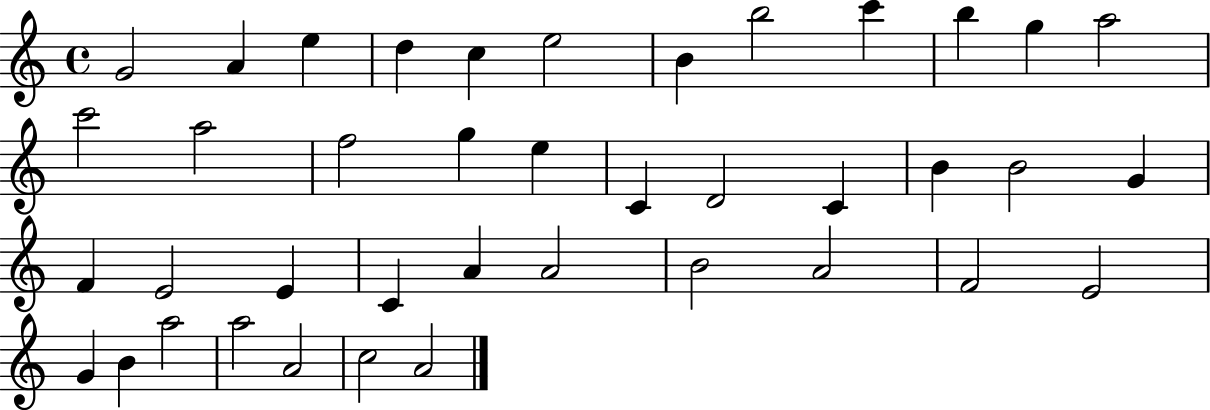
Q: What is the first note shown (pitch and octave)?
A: G4